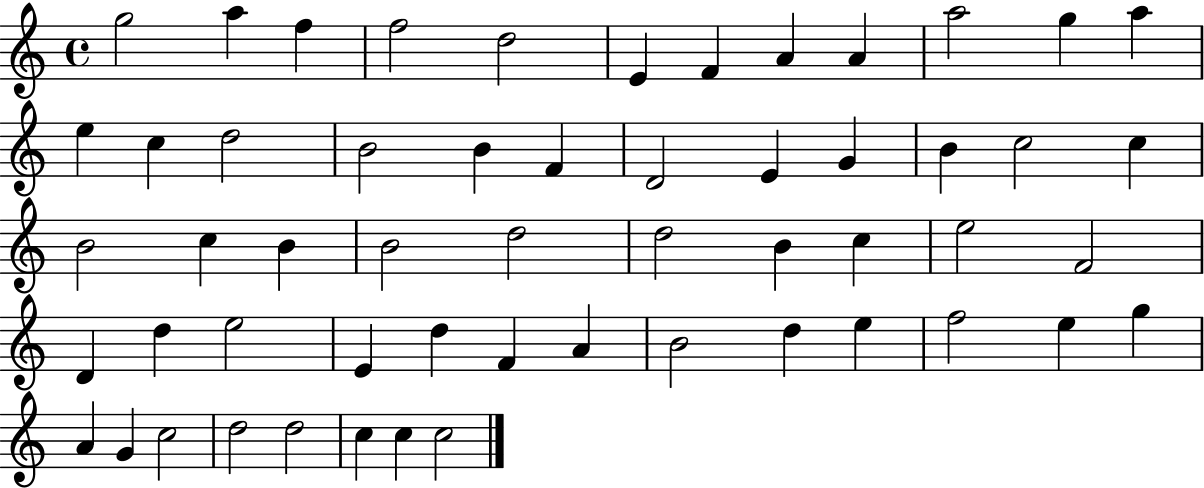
X:1
T:
M:C
L:1/8
K:C
g4 a2 f2 | f4 d4 | E2 F2 A2 A2 | a4 g2 a2 |
e2 c2 d4 | B4 B2 F2 | D4 E2 G2 | B2 c4 c2 |
B4 c2 B2 | B4 d4 | d4 B2 c2 | e4 F4 |
D2 d2 e4 | E2 d2 F2 A2 | B4 d2 e2 | f4 e2 g2 |
A2 G2 c4 | d4 d4 | c2 c2 c4 |]